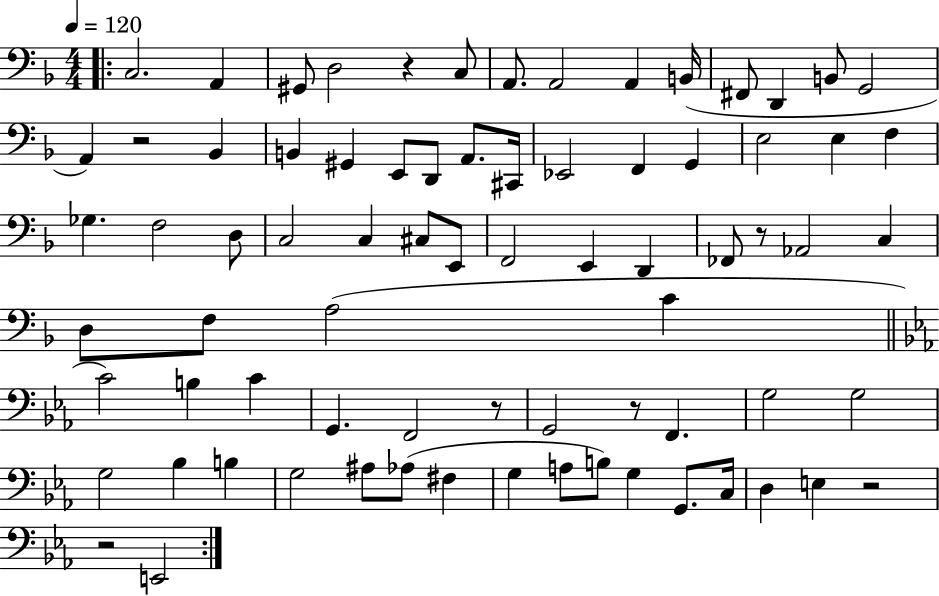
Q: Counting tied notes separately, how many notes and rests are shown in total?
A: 76